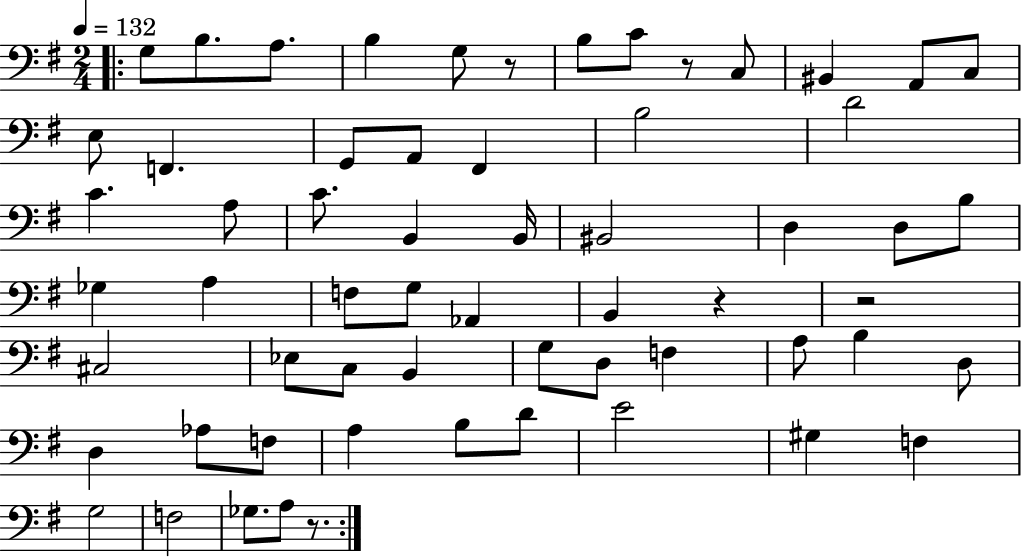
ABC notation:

X:1
T:
M:2/4
L:1/8
Q:1/4=132
K:G clef=bass
|: G, B,3/2 A,3/2 | B,2 G, z | B, C z C, | ^B,,2 A,, C, |
E, =F,,3 | G,, A,, F,,2 | B,4 | D4 |
C3 A, | C3/2 B,,2 B,,/2 | ^B,,4 | D,2 D, B, |
_G,2 A,2 | =F, G, _A,,2 | B,,2 z2 | z4 |
^C,4 | _E, C, B,,2 | G, D, =F,2 | A, B,2 D, |
D,2 _A, =F, | A,2 B, D | E4 | ^G,2 =F,2 |
G,4 | =F,4 | _G,3/2 A, z3/2 :|